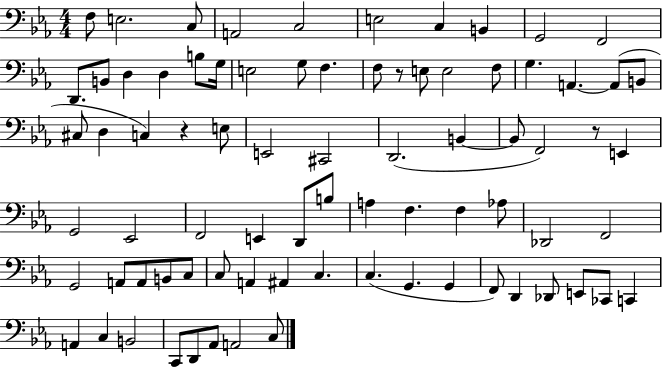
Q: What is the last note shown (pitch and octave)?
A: C3